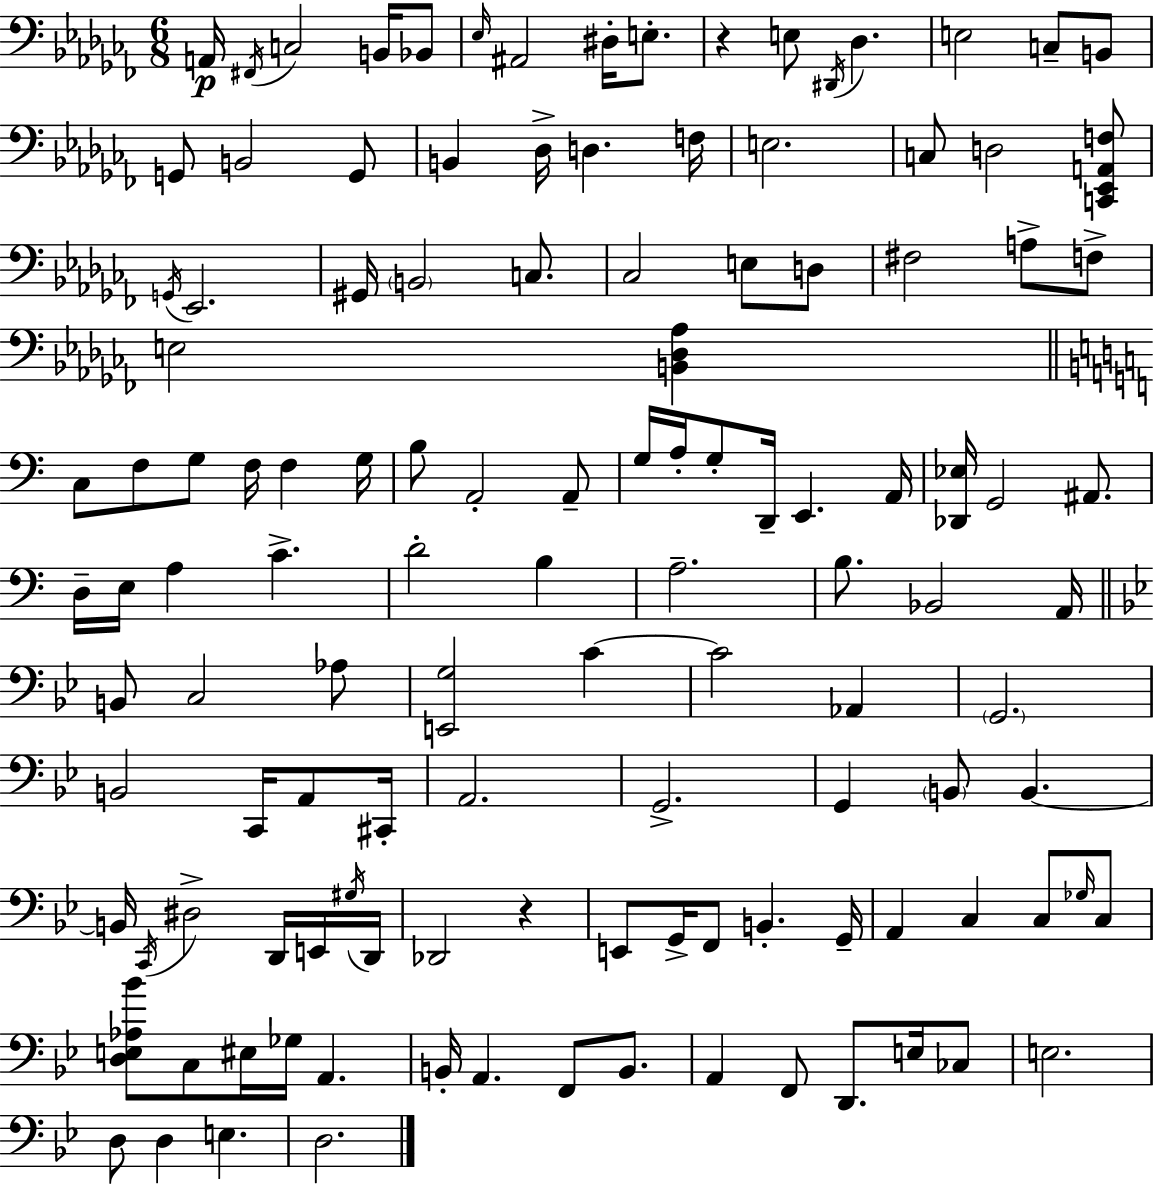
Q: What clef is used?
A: bass